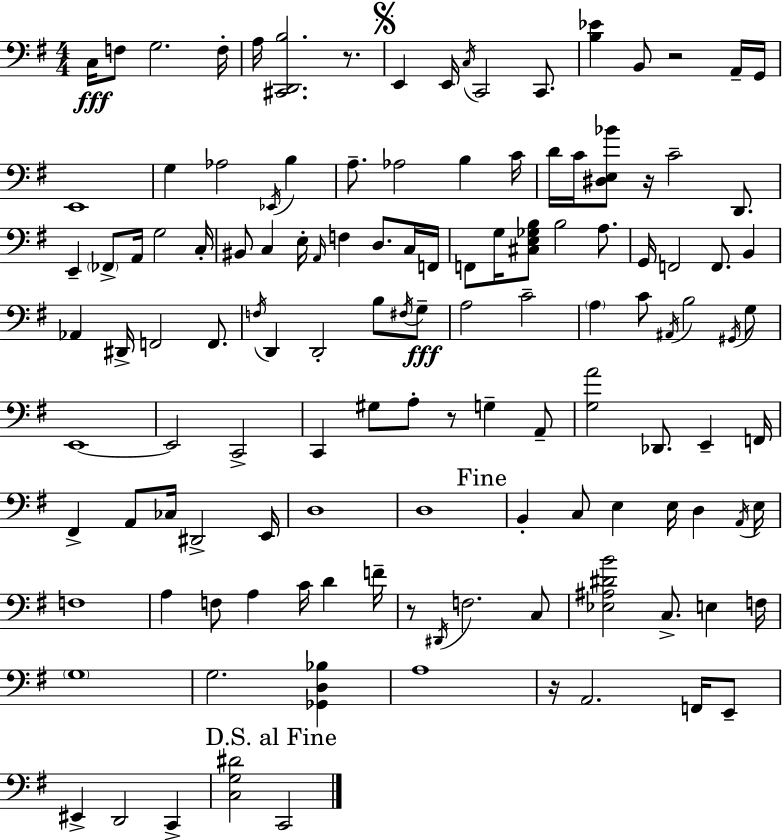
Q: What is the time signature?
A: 4/4